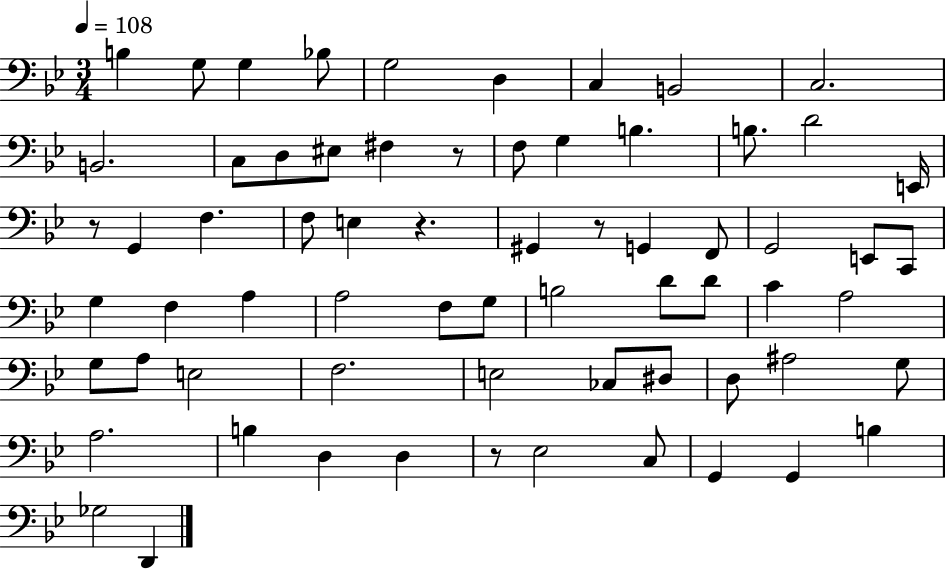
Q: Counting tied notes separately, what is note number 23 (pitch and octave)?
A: F3